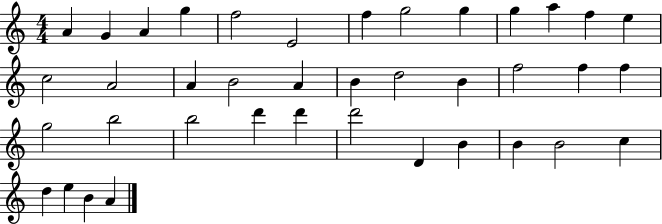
{
  \clef treble
  \numericTimeSignature
  \time 4/4
  \key c \major
  a'4 g'4 a'4 g''4 | f''2 e'2 | f''4 g''2 g''4 | g''4 a''4 f''4 e''4 | \break c''2 a'2 | a'4 b'2 a'4 | b'4 d''2 b'4 | f''2 f''4 f''4 | \break g''2 b''2 | b''2 d'''4 d'''4 | d'''2 d'4 b'4 | b'4 b'2 c''4 | \break d''4 e''4 b'4 a'4 | \bar "|."
}